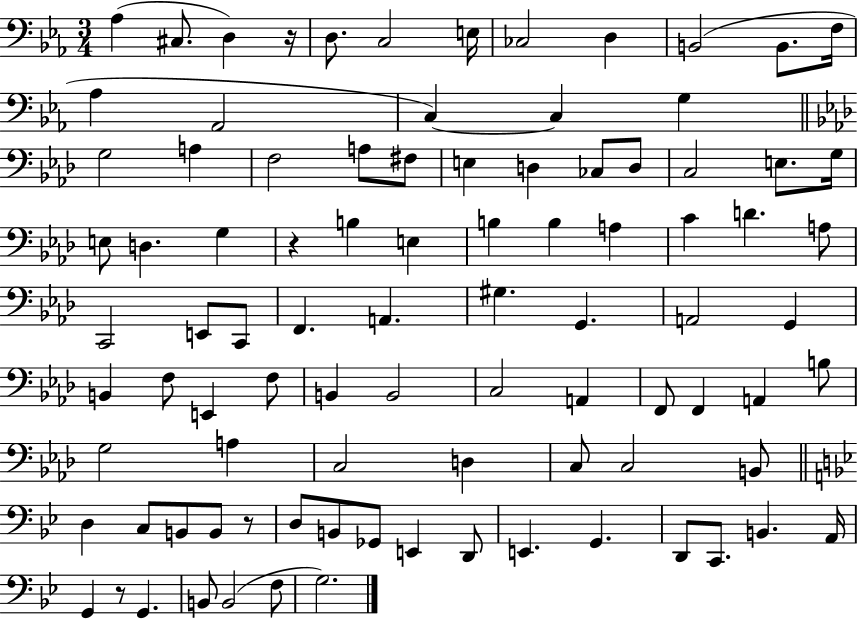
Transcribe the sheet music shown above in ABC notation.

X:1
T:
M:3/4
L:1/8
K:Eb clef=bass
(A,2 ^C,3/2 D,2) z/2 | D,3/2 C,4 =E,/2 | _C,4 D,2 | (=B,,4 =B,,3/2 F,/2 |
A,2 A,,4 | C,2-) C,2 G,2 ||
K:Ab clef=bass
G,4 =A,2 | F,4 =A, ^F, | =E,2 =D,2 _C, =D, | C,4 =E,3/2 G,/2 |
=E, =D,3 G,2 | z2 =B,2 =E,2 | =B,2 =B,2 =A,2 | C2 =D3 =A, |
C,,4 =E,, C,, | F,,3 =A,,3 | ^G,3 =G,,3 | =A,,4 G,,2 |
=B,,2 F, =E,,2 F, | =B,,2 =B,,4 | C,4 =A,,2 | F,, F,,2 =A,,2 =B, |
G,4 =A,2 | C,4 =D,2 | C, C,4 =B,, ||
K:Bb clef=bass
D,2 C, =B,, =B,, z | D, =B,, _G,, =E,,2 D,, | =E,,3 G,,3 | D,, C,,3/2 =B,,3 A,,/2 |
G,,2 z G,,3 | =B,, (=B,,4 F, | G,6) |]